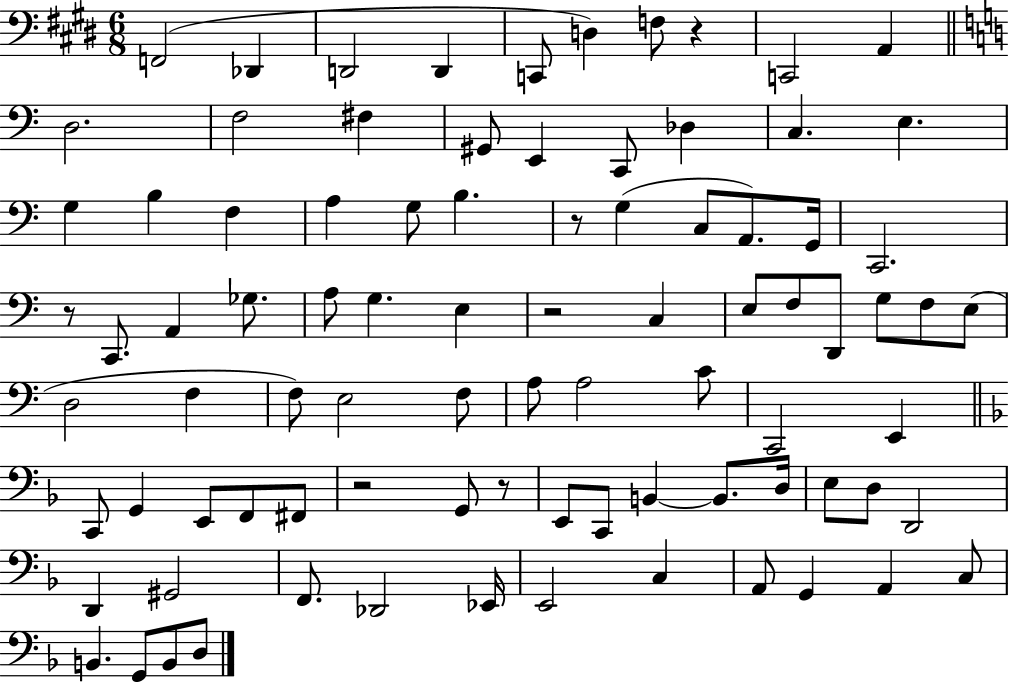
F2/h Db2/q D2/h D2/q C2/e D3/q F3/e R/q C2/h A2/q D3/h. F3/h F#3/q G#2/e E2/q C2/e Db3/q C3/q. E3/q. G3/q B3/q F3/q A3/q G3/e B3/q. R/e G3/q C3/e A2/e. G2/s C2/h. R/e C2/e. A2/q Gb3/e. A3/e G3/q. E3/q R/h C3/q E3/e F3/e D2/e G3/e F3/e E3/e D3/h F3/q F3/e E3/h F3/e A3/e A3/h C4/e C2/h E2/q C2/e G2/q E2/e F2/e F#2/e R/h G2/e R/e E2/e C2/e B2/q B2/e. D3/s E3/e D3/e D2/h D2/q G#2/h F2/e. Db2/h Eb2/s E2/h C3/q A2/e G2/q A2/q C3/e B2/q. G2/e B2/e D3/e